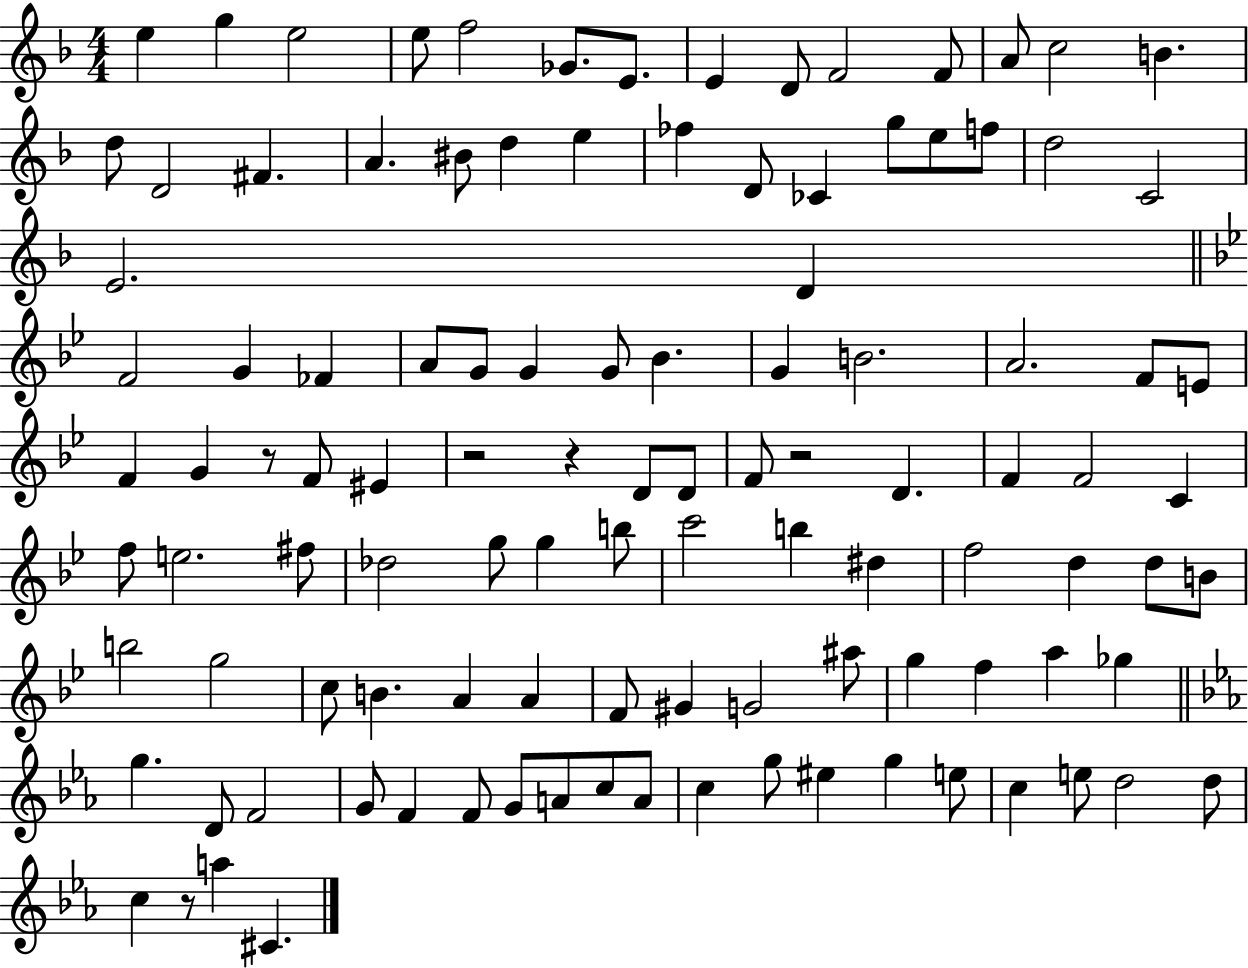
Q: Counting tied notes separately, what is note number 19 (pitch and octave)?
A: B#4